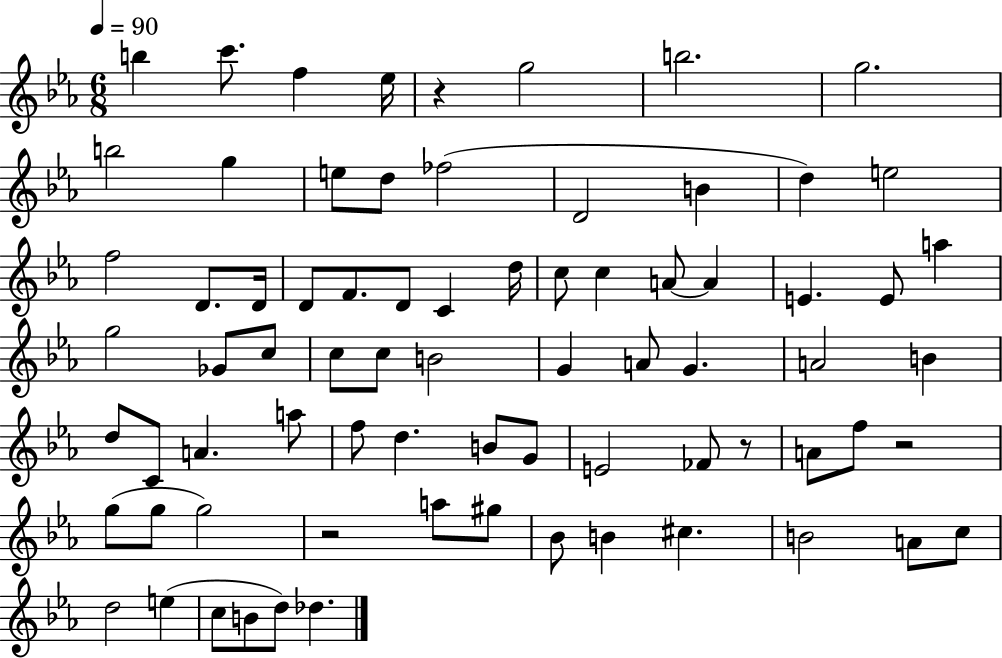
B5/q C6/e. F5/q Eb5/s R/q G5/h B5/h. G5/h. B5/h G5/q E5/e D5/e Fb5/h D4/h B4/q D5/q E5/h F5/h D4/e. D4/s D4/e F4/e. D4/e C4/q D5/s C5/e C5/q A4/e A4/q E4/q. E4/e A5/q G5/h Gb4/e C5/e C5/e C5/e B4/h G4/q A4/e G4/q. A4/h B4/q D5/e C4/e A4/q. A5/e F5/e D5/q. B4/e G4/e E4/h Fb4/e R/e A4/e F5/e R/h G5/e G5/e G5/h R/h A5/e G#5/e Bb4/e B4/q C#5/q. B4/h A4/e C5/e D5/h E5/q C5/e B4/e D5/e Db5/q.